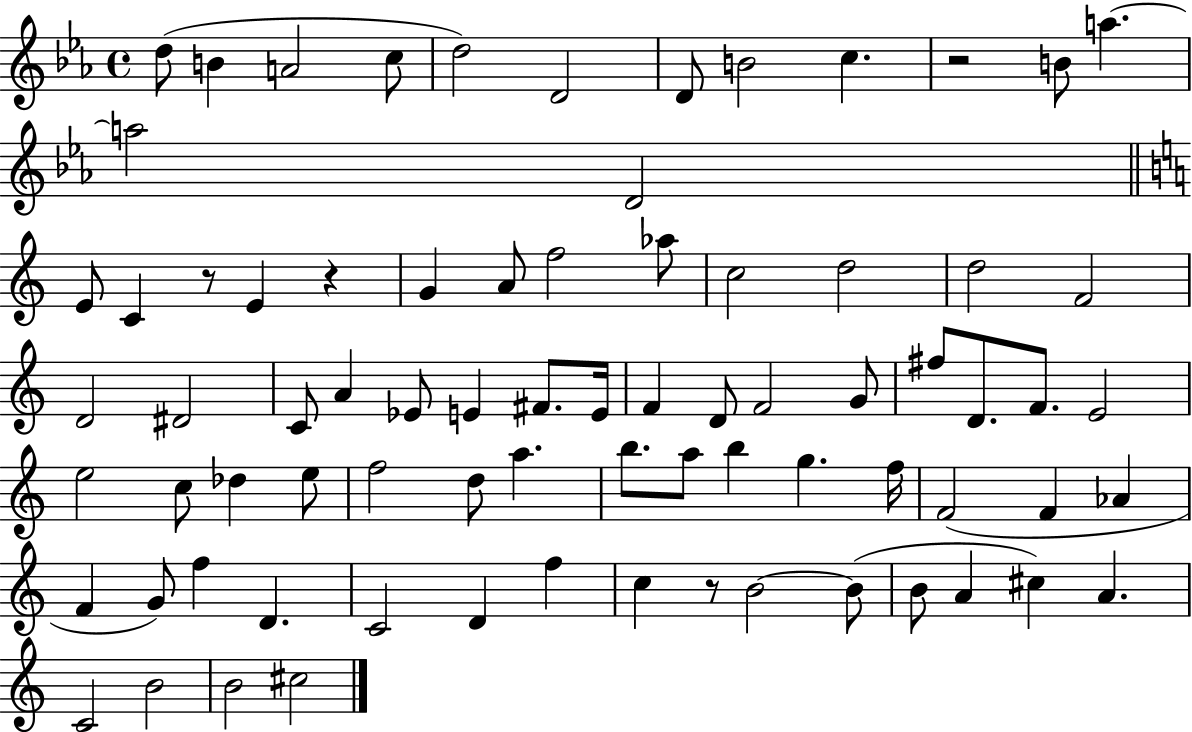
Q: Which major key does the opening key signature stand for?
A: Eb major